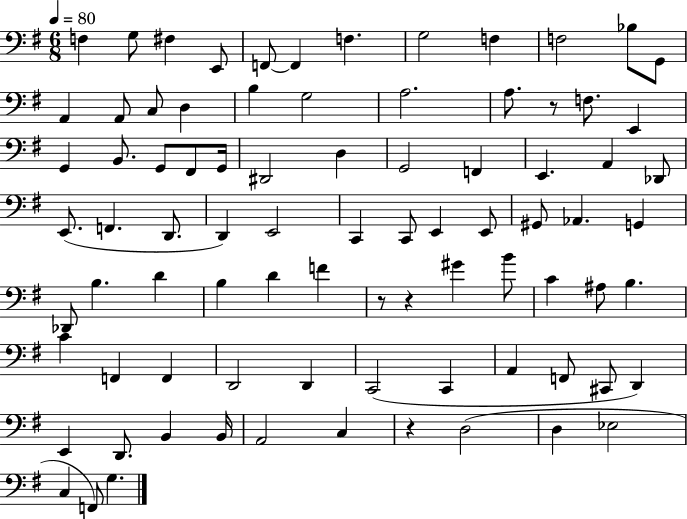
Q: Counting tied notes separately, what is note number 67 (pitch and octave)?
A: C#2